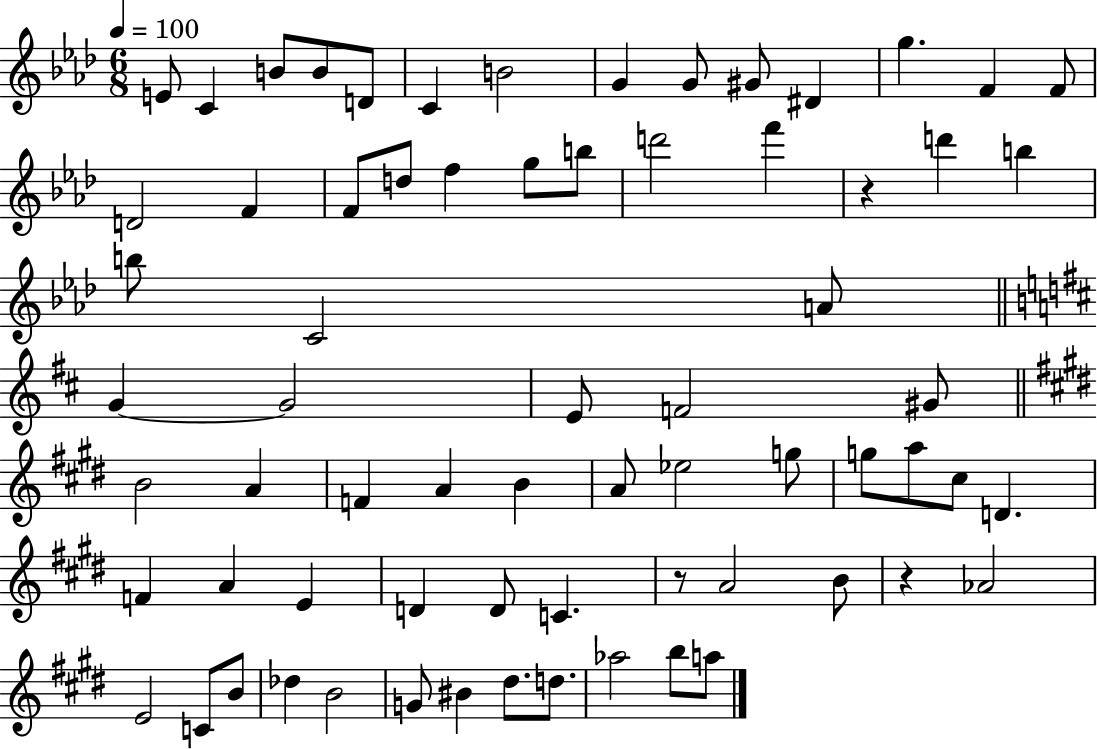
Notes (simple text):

E4/e C4/q B4/e B4/e D4/e C4/q B4/h G4/q G4/e G#4/e D#4/q G5/q. F4/q F4/e D4/h F4/q F4/e D5/e F5/q G5/e B5/e D6/h F6/q R/q D6/q B5/q B5/e C4/h A4/e G4/q G4/h E4/e F4/h G#4/e B4/h A4/q F4/q A4/q B4/q A4/e Eb5/h G5/e G5/e A5/e C#5/e D4/q. F4/q A4/q E4/q D4/q D4/e C4/q. R/e A4/h B4/e R/q Ab4/h E4/h C4/e B4/e Db5/q B4/h G4/e B#4/q D#5/e. D5/e. Ab5/h B5/e A5/e